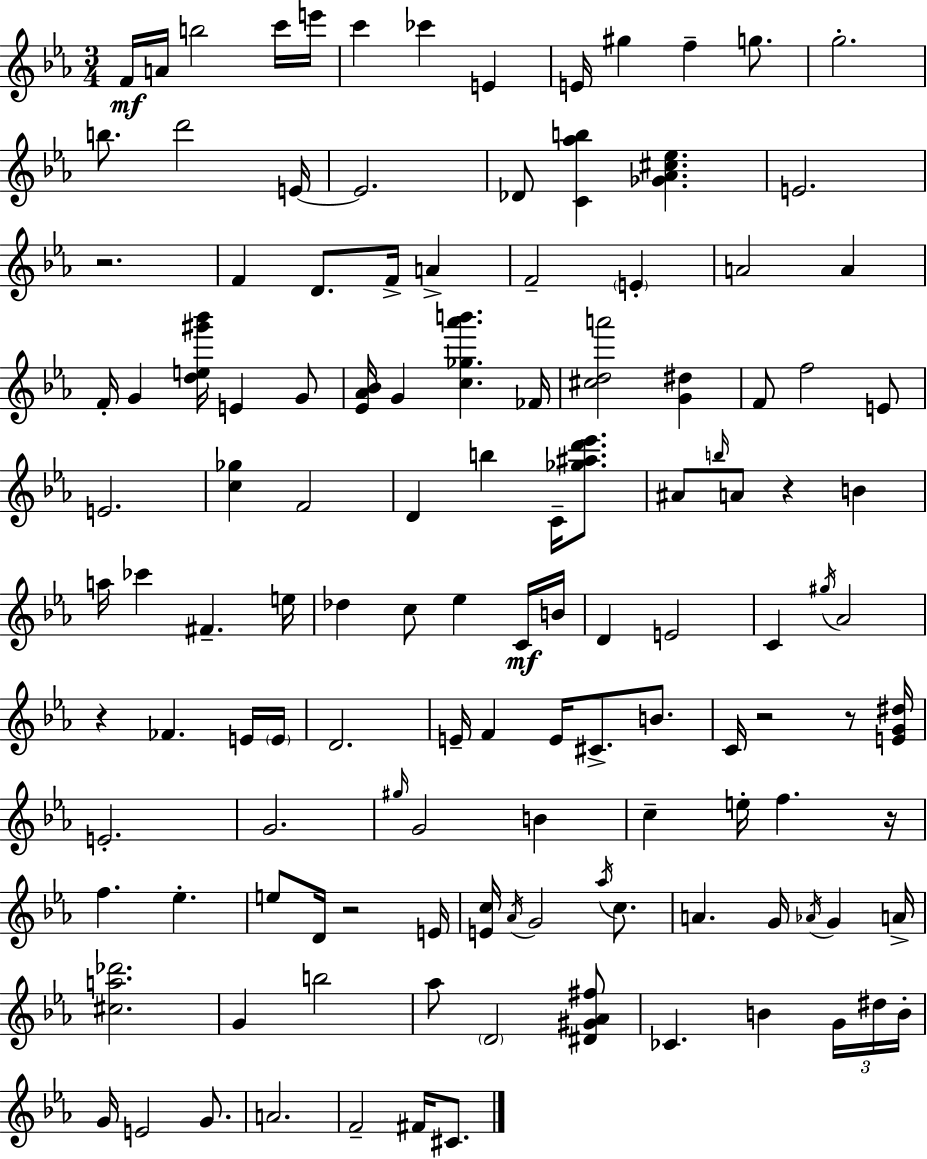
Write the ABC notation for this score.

X:1
T:
M:3/4
L:1/8
K:Cm
!mf!F/2 =A/2 =b4 c'/2 =e'/2 | c'2 _c'2 =E2 | =E/2 ^g2 !tenuto!f2 =g3/2 | .g6 |
=b3/2 d'4 =E/2- | =E6 | _D [Ca=b]2 [_GA^ce]3 | =E6 |
z6 | F2 D3/2 !accent!F/2 !accent!=A2 | !tenuto!F4 .=E2 | =A4 =A2 |
.F/2 G2 [d=e^g'b']/2 =E2 =G | [EAB]/2 G2 [c_ga'=b']3 _F/2 | [^cd=a']4 [G^d]2 | F f4 =E |
=E6 | [c_g]2 F4 | D2 =b2 !tenuto!C/2 [_g^ad'e']3/2 | ^A {=b/2} =A z2 =B2 |
=a/2 _c'2 !tenuto!^F3 =e/2 | _d2 c e2 !mf!C/2 =B/2 | D2 =E4 | C2 {/^g/2} A4 |
z2 _F3 =E/2 =E/2 | D6 | !tenuto!=E/2 F2 =E/2 !accent!^C3/2 =B3/2 | C/2 z4 z [=EG^d]/2 |
.=E6 | G6 | {^g/2} =G4 =B2 | !tenuto!c2 .=e/2 f3 z/2 |
f3 .e3 | =e D/2 z4 =E/2 | [=Ec]/2 {/A/2} G4 {/a/2} c3/2 | =A3 G/2 {/_A/2} G2 !accent!=A/2 |
[^c=a_d']6 | G2 =b4 | a D4 [^D^GA^f] | _C3 =B2 (3G/2 ^d/2 .=B/2 |
G/2 =E4 G3/2 | =A6 | !tenuto!F4 ^F/2 ^C3/2 |]